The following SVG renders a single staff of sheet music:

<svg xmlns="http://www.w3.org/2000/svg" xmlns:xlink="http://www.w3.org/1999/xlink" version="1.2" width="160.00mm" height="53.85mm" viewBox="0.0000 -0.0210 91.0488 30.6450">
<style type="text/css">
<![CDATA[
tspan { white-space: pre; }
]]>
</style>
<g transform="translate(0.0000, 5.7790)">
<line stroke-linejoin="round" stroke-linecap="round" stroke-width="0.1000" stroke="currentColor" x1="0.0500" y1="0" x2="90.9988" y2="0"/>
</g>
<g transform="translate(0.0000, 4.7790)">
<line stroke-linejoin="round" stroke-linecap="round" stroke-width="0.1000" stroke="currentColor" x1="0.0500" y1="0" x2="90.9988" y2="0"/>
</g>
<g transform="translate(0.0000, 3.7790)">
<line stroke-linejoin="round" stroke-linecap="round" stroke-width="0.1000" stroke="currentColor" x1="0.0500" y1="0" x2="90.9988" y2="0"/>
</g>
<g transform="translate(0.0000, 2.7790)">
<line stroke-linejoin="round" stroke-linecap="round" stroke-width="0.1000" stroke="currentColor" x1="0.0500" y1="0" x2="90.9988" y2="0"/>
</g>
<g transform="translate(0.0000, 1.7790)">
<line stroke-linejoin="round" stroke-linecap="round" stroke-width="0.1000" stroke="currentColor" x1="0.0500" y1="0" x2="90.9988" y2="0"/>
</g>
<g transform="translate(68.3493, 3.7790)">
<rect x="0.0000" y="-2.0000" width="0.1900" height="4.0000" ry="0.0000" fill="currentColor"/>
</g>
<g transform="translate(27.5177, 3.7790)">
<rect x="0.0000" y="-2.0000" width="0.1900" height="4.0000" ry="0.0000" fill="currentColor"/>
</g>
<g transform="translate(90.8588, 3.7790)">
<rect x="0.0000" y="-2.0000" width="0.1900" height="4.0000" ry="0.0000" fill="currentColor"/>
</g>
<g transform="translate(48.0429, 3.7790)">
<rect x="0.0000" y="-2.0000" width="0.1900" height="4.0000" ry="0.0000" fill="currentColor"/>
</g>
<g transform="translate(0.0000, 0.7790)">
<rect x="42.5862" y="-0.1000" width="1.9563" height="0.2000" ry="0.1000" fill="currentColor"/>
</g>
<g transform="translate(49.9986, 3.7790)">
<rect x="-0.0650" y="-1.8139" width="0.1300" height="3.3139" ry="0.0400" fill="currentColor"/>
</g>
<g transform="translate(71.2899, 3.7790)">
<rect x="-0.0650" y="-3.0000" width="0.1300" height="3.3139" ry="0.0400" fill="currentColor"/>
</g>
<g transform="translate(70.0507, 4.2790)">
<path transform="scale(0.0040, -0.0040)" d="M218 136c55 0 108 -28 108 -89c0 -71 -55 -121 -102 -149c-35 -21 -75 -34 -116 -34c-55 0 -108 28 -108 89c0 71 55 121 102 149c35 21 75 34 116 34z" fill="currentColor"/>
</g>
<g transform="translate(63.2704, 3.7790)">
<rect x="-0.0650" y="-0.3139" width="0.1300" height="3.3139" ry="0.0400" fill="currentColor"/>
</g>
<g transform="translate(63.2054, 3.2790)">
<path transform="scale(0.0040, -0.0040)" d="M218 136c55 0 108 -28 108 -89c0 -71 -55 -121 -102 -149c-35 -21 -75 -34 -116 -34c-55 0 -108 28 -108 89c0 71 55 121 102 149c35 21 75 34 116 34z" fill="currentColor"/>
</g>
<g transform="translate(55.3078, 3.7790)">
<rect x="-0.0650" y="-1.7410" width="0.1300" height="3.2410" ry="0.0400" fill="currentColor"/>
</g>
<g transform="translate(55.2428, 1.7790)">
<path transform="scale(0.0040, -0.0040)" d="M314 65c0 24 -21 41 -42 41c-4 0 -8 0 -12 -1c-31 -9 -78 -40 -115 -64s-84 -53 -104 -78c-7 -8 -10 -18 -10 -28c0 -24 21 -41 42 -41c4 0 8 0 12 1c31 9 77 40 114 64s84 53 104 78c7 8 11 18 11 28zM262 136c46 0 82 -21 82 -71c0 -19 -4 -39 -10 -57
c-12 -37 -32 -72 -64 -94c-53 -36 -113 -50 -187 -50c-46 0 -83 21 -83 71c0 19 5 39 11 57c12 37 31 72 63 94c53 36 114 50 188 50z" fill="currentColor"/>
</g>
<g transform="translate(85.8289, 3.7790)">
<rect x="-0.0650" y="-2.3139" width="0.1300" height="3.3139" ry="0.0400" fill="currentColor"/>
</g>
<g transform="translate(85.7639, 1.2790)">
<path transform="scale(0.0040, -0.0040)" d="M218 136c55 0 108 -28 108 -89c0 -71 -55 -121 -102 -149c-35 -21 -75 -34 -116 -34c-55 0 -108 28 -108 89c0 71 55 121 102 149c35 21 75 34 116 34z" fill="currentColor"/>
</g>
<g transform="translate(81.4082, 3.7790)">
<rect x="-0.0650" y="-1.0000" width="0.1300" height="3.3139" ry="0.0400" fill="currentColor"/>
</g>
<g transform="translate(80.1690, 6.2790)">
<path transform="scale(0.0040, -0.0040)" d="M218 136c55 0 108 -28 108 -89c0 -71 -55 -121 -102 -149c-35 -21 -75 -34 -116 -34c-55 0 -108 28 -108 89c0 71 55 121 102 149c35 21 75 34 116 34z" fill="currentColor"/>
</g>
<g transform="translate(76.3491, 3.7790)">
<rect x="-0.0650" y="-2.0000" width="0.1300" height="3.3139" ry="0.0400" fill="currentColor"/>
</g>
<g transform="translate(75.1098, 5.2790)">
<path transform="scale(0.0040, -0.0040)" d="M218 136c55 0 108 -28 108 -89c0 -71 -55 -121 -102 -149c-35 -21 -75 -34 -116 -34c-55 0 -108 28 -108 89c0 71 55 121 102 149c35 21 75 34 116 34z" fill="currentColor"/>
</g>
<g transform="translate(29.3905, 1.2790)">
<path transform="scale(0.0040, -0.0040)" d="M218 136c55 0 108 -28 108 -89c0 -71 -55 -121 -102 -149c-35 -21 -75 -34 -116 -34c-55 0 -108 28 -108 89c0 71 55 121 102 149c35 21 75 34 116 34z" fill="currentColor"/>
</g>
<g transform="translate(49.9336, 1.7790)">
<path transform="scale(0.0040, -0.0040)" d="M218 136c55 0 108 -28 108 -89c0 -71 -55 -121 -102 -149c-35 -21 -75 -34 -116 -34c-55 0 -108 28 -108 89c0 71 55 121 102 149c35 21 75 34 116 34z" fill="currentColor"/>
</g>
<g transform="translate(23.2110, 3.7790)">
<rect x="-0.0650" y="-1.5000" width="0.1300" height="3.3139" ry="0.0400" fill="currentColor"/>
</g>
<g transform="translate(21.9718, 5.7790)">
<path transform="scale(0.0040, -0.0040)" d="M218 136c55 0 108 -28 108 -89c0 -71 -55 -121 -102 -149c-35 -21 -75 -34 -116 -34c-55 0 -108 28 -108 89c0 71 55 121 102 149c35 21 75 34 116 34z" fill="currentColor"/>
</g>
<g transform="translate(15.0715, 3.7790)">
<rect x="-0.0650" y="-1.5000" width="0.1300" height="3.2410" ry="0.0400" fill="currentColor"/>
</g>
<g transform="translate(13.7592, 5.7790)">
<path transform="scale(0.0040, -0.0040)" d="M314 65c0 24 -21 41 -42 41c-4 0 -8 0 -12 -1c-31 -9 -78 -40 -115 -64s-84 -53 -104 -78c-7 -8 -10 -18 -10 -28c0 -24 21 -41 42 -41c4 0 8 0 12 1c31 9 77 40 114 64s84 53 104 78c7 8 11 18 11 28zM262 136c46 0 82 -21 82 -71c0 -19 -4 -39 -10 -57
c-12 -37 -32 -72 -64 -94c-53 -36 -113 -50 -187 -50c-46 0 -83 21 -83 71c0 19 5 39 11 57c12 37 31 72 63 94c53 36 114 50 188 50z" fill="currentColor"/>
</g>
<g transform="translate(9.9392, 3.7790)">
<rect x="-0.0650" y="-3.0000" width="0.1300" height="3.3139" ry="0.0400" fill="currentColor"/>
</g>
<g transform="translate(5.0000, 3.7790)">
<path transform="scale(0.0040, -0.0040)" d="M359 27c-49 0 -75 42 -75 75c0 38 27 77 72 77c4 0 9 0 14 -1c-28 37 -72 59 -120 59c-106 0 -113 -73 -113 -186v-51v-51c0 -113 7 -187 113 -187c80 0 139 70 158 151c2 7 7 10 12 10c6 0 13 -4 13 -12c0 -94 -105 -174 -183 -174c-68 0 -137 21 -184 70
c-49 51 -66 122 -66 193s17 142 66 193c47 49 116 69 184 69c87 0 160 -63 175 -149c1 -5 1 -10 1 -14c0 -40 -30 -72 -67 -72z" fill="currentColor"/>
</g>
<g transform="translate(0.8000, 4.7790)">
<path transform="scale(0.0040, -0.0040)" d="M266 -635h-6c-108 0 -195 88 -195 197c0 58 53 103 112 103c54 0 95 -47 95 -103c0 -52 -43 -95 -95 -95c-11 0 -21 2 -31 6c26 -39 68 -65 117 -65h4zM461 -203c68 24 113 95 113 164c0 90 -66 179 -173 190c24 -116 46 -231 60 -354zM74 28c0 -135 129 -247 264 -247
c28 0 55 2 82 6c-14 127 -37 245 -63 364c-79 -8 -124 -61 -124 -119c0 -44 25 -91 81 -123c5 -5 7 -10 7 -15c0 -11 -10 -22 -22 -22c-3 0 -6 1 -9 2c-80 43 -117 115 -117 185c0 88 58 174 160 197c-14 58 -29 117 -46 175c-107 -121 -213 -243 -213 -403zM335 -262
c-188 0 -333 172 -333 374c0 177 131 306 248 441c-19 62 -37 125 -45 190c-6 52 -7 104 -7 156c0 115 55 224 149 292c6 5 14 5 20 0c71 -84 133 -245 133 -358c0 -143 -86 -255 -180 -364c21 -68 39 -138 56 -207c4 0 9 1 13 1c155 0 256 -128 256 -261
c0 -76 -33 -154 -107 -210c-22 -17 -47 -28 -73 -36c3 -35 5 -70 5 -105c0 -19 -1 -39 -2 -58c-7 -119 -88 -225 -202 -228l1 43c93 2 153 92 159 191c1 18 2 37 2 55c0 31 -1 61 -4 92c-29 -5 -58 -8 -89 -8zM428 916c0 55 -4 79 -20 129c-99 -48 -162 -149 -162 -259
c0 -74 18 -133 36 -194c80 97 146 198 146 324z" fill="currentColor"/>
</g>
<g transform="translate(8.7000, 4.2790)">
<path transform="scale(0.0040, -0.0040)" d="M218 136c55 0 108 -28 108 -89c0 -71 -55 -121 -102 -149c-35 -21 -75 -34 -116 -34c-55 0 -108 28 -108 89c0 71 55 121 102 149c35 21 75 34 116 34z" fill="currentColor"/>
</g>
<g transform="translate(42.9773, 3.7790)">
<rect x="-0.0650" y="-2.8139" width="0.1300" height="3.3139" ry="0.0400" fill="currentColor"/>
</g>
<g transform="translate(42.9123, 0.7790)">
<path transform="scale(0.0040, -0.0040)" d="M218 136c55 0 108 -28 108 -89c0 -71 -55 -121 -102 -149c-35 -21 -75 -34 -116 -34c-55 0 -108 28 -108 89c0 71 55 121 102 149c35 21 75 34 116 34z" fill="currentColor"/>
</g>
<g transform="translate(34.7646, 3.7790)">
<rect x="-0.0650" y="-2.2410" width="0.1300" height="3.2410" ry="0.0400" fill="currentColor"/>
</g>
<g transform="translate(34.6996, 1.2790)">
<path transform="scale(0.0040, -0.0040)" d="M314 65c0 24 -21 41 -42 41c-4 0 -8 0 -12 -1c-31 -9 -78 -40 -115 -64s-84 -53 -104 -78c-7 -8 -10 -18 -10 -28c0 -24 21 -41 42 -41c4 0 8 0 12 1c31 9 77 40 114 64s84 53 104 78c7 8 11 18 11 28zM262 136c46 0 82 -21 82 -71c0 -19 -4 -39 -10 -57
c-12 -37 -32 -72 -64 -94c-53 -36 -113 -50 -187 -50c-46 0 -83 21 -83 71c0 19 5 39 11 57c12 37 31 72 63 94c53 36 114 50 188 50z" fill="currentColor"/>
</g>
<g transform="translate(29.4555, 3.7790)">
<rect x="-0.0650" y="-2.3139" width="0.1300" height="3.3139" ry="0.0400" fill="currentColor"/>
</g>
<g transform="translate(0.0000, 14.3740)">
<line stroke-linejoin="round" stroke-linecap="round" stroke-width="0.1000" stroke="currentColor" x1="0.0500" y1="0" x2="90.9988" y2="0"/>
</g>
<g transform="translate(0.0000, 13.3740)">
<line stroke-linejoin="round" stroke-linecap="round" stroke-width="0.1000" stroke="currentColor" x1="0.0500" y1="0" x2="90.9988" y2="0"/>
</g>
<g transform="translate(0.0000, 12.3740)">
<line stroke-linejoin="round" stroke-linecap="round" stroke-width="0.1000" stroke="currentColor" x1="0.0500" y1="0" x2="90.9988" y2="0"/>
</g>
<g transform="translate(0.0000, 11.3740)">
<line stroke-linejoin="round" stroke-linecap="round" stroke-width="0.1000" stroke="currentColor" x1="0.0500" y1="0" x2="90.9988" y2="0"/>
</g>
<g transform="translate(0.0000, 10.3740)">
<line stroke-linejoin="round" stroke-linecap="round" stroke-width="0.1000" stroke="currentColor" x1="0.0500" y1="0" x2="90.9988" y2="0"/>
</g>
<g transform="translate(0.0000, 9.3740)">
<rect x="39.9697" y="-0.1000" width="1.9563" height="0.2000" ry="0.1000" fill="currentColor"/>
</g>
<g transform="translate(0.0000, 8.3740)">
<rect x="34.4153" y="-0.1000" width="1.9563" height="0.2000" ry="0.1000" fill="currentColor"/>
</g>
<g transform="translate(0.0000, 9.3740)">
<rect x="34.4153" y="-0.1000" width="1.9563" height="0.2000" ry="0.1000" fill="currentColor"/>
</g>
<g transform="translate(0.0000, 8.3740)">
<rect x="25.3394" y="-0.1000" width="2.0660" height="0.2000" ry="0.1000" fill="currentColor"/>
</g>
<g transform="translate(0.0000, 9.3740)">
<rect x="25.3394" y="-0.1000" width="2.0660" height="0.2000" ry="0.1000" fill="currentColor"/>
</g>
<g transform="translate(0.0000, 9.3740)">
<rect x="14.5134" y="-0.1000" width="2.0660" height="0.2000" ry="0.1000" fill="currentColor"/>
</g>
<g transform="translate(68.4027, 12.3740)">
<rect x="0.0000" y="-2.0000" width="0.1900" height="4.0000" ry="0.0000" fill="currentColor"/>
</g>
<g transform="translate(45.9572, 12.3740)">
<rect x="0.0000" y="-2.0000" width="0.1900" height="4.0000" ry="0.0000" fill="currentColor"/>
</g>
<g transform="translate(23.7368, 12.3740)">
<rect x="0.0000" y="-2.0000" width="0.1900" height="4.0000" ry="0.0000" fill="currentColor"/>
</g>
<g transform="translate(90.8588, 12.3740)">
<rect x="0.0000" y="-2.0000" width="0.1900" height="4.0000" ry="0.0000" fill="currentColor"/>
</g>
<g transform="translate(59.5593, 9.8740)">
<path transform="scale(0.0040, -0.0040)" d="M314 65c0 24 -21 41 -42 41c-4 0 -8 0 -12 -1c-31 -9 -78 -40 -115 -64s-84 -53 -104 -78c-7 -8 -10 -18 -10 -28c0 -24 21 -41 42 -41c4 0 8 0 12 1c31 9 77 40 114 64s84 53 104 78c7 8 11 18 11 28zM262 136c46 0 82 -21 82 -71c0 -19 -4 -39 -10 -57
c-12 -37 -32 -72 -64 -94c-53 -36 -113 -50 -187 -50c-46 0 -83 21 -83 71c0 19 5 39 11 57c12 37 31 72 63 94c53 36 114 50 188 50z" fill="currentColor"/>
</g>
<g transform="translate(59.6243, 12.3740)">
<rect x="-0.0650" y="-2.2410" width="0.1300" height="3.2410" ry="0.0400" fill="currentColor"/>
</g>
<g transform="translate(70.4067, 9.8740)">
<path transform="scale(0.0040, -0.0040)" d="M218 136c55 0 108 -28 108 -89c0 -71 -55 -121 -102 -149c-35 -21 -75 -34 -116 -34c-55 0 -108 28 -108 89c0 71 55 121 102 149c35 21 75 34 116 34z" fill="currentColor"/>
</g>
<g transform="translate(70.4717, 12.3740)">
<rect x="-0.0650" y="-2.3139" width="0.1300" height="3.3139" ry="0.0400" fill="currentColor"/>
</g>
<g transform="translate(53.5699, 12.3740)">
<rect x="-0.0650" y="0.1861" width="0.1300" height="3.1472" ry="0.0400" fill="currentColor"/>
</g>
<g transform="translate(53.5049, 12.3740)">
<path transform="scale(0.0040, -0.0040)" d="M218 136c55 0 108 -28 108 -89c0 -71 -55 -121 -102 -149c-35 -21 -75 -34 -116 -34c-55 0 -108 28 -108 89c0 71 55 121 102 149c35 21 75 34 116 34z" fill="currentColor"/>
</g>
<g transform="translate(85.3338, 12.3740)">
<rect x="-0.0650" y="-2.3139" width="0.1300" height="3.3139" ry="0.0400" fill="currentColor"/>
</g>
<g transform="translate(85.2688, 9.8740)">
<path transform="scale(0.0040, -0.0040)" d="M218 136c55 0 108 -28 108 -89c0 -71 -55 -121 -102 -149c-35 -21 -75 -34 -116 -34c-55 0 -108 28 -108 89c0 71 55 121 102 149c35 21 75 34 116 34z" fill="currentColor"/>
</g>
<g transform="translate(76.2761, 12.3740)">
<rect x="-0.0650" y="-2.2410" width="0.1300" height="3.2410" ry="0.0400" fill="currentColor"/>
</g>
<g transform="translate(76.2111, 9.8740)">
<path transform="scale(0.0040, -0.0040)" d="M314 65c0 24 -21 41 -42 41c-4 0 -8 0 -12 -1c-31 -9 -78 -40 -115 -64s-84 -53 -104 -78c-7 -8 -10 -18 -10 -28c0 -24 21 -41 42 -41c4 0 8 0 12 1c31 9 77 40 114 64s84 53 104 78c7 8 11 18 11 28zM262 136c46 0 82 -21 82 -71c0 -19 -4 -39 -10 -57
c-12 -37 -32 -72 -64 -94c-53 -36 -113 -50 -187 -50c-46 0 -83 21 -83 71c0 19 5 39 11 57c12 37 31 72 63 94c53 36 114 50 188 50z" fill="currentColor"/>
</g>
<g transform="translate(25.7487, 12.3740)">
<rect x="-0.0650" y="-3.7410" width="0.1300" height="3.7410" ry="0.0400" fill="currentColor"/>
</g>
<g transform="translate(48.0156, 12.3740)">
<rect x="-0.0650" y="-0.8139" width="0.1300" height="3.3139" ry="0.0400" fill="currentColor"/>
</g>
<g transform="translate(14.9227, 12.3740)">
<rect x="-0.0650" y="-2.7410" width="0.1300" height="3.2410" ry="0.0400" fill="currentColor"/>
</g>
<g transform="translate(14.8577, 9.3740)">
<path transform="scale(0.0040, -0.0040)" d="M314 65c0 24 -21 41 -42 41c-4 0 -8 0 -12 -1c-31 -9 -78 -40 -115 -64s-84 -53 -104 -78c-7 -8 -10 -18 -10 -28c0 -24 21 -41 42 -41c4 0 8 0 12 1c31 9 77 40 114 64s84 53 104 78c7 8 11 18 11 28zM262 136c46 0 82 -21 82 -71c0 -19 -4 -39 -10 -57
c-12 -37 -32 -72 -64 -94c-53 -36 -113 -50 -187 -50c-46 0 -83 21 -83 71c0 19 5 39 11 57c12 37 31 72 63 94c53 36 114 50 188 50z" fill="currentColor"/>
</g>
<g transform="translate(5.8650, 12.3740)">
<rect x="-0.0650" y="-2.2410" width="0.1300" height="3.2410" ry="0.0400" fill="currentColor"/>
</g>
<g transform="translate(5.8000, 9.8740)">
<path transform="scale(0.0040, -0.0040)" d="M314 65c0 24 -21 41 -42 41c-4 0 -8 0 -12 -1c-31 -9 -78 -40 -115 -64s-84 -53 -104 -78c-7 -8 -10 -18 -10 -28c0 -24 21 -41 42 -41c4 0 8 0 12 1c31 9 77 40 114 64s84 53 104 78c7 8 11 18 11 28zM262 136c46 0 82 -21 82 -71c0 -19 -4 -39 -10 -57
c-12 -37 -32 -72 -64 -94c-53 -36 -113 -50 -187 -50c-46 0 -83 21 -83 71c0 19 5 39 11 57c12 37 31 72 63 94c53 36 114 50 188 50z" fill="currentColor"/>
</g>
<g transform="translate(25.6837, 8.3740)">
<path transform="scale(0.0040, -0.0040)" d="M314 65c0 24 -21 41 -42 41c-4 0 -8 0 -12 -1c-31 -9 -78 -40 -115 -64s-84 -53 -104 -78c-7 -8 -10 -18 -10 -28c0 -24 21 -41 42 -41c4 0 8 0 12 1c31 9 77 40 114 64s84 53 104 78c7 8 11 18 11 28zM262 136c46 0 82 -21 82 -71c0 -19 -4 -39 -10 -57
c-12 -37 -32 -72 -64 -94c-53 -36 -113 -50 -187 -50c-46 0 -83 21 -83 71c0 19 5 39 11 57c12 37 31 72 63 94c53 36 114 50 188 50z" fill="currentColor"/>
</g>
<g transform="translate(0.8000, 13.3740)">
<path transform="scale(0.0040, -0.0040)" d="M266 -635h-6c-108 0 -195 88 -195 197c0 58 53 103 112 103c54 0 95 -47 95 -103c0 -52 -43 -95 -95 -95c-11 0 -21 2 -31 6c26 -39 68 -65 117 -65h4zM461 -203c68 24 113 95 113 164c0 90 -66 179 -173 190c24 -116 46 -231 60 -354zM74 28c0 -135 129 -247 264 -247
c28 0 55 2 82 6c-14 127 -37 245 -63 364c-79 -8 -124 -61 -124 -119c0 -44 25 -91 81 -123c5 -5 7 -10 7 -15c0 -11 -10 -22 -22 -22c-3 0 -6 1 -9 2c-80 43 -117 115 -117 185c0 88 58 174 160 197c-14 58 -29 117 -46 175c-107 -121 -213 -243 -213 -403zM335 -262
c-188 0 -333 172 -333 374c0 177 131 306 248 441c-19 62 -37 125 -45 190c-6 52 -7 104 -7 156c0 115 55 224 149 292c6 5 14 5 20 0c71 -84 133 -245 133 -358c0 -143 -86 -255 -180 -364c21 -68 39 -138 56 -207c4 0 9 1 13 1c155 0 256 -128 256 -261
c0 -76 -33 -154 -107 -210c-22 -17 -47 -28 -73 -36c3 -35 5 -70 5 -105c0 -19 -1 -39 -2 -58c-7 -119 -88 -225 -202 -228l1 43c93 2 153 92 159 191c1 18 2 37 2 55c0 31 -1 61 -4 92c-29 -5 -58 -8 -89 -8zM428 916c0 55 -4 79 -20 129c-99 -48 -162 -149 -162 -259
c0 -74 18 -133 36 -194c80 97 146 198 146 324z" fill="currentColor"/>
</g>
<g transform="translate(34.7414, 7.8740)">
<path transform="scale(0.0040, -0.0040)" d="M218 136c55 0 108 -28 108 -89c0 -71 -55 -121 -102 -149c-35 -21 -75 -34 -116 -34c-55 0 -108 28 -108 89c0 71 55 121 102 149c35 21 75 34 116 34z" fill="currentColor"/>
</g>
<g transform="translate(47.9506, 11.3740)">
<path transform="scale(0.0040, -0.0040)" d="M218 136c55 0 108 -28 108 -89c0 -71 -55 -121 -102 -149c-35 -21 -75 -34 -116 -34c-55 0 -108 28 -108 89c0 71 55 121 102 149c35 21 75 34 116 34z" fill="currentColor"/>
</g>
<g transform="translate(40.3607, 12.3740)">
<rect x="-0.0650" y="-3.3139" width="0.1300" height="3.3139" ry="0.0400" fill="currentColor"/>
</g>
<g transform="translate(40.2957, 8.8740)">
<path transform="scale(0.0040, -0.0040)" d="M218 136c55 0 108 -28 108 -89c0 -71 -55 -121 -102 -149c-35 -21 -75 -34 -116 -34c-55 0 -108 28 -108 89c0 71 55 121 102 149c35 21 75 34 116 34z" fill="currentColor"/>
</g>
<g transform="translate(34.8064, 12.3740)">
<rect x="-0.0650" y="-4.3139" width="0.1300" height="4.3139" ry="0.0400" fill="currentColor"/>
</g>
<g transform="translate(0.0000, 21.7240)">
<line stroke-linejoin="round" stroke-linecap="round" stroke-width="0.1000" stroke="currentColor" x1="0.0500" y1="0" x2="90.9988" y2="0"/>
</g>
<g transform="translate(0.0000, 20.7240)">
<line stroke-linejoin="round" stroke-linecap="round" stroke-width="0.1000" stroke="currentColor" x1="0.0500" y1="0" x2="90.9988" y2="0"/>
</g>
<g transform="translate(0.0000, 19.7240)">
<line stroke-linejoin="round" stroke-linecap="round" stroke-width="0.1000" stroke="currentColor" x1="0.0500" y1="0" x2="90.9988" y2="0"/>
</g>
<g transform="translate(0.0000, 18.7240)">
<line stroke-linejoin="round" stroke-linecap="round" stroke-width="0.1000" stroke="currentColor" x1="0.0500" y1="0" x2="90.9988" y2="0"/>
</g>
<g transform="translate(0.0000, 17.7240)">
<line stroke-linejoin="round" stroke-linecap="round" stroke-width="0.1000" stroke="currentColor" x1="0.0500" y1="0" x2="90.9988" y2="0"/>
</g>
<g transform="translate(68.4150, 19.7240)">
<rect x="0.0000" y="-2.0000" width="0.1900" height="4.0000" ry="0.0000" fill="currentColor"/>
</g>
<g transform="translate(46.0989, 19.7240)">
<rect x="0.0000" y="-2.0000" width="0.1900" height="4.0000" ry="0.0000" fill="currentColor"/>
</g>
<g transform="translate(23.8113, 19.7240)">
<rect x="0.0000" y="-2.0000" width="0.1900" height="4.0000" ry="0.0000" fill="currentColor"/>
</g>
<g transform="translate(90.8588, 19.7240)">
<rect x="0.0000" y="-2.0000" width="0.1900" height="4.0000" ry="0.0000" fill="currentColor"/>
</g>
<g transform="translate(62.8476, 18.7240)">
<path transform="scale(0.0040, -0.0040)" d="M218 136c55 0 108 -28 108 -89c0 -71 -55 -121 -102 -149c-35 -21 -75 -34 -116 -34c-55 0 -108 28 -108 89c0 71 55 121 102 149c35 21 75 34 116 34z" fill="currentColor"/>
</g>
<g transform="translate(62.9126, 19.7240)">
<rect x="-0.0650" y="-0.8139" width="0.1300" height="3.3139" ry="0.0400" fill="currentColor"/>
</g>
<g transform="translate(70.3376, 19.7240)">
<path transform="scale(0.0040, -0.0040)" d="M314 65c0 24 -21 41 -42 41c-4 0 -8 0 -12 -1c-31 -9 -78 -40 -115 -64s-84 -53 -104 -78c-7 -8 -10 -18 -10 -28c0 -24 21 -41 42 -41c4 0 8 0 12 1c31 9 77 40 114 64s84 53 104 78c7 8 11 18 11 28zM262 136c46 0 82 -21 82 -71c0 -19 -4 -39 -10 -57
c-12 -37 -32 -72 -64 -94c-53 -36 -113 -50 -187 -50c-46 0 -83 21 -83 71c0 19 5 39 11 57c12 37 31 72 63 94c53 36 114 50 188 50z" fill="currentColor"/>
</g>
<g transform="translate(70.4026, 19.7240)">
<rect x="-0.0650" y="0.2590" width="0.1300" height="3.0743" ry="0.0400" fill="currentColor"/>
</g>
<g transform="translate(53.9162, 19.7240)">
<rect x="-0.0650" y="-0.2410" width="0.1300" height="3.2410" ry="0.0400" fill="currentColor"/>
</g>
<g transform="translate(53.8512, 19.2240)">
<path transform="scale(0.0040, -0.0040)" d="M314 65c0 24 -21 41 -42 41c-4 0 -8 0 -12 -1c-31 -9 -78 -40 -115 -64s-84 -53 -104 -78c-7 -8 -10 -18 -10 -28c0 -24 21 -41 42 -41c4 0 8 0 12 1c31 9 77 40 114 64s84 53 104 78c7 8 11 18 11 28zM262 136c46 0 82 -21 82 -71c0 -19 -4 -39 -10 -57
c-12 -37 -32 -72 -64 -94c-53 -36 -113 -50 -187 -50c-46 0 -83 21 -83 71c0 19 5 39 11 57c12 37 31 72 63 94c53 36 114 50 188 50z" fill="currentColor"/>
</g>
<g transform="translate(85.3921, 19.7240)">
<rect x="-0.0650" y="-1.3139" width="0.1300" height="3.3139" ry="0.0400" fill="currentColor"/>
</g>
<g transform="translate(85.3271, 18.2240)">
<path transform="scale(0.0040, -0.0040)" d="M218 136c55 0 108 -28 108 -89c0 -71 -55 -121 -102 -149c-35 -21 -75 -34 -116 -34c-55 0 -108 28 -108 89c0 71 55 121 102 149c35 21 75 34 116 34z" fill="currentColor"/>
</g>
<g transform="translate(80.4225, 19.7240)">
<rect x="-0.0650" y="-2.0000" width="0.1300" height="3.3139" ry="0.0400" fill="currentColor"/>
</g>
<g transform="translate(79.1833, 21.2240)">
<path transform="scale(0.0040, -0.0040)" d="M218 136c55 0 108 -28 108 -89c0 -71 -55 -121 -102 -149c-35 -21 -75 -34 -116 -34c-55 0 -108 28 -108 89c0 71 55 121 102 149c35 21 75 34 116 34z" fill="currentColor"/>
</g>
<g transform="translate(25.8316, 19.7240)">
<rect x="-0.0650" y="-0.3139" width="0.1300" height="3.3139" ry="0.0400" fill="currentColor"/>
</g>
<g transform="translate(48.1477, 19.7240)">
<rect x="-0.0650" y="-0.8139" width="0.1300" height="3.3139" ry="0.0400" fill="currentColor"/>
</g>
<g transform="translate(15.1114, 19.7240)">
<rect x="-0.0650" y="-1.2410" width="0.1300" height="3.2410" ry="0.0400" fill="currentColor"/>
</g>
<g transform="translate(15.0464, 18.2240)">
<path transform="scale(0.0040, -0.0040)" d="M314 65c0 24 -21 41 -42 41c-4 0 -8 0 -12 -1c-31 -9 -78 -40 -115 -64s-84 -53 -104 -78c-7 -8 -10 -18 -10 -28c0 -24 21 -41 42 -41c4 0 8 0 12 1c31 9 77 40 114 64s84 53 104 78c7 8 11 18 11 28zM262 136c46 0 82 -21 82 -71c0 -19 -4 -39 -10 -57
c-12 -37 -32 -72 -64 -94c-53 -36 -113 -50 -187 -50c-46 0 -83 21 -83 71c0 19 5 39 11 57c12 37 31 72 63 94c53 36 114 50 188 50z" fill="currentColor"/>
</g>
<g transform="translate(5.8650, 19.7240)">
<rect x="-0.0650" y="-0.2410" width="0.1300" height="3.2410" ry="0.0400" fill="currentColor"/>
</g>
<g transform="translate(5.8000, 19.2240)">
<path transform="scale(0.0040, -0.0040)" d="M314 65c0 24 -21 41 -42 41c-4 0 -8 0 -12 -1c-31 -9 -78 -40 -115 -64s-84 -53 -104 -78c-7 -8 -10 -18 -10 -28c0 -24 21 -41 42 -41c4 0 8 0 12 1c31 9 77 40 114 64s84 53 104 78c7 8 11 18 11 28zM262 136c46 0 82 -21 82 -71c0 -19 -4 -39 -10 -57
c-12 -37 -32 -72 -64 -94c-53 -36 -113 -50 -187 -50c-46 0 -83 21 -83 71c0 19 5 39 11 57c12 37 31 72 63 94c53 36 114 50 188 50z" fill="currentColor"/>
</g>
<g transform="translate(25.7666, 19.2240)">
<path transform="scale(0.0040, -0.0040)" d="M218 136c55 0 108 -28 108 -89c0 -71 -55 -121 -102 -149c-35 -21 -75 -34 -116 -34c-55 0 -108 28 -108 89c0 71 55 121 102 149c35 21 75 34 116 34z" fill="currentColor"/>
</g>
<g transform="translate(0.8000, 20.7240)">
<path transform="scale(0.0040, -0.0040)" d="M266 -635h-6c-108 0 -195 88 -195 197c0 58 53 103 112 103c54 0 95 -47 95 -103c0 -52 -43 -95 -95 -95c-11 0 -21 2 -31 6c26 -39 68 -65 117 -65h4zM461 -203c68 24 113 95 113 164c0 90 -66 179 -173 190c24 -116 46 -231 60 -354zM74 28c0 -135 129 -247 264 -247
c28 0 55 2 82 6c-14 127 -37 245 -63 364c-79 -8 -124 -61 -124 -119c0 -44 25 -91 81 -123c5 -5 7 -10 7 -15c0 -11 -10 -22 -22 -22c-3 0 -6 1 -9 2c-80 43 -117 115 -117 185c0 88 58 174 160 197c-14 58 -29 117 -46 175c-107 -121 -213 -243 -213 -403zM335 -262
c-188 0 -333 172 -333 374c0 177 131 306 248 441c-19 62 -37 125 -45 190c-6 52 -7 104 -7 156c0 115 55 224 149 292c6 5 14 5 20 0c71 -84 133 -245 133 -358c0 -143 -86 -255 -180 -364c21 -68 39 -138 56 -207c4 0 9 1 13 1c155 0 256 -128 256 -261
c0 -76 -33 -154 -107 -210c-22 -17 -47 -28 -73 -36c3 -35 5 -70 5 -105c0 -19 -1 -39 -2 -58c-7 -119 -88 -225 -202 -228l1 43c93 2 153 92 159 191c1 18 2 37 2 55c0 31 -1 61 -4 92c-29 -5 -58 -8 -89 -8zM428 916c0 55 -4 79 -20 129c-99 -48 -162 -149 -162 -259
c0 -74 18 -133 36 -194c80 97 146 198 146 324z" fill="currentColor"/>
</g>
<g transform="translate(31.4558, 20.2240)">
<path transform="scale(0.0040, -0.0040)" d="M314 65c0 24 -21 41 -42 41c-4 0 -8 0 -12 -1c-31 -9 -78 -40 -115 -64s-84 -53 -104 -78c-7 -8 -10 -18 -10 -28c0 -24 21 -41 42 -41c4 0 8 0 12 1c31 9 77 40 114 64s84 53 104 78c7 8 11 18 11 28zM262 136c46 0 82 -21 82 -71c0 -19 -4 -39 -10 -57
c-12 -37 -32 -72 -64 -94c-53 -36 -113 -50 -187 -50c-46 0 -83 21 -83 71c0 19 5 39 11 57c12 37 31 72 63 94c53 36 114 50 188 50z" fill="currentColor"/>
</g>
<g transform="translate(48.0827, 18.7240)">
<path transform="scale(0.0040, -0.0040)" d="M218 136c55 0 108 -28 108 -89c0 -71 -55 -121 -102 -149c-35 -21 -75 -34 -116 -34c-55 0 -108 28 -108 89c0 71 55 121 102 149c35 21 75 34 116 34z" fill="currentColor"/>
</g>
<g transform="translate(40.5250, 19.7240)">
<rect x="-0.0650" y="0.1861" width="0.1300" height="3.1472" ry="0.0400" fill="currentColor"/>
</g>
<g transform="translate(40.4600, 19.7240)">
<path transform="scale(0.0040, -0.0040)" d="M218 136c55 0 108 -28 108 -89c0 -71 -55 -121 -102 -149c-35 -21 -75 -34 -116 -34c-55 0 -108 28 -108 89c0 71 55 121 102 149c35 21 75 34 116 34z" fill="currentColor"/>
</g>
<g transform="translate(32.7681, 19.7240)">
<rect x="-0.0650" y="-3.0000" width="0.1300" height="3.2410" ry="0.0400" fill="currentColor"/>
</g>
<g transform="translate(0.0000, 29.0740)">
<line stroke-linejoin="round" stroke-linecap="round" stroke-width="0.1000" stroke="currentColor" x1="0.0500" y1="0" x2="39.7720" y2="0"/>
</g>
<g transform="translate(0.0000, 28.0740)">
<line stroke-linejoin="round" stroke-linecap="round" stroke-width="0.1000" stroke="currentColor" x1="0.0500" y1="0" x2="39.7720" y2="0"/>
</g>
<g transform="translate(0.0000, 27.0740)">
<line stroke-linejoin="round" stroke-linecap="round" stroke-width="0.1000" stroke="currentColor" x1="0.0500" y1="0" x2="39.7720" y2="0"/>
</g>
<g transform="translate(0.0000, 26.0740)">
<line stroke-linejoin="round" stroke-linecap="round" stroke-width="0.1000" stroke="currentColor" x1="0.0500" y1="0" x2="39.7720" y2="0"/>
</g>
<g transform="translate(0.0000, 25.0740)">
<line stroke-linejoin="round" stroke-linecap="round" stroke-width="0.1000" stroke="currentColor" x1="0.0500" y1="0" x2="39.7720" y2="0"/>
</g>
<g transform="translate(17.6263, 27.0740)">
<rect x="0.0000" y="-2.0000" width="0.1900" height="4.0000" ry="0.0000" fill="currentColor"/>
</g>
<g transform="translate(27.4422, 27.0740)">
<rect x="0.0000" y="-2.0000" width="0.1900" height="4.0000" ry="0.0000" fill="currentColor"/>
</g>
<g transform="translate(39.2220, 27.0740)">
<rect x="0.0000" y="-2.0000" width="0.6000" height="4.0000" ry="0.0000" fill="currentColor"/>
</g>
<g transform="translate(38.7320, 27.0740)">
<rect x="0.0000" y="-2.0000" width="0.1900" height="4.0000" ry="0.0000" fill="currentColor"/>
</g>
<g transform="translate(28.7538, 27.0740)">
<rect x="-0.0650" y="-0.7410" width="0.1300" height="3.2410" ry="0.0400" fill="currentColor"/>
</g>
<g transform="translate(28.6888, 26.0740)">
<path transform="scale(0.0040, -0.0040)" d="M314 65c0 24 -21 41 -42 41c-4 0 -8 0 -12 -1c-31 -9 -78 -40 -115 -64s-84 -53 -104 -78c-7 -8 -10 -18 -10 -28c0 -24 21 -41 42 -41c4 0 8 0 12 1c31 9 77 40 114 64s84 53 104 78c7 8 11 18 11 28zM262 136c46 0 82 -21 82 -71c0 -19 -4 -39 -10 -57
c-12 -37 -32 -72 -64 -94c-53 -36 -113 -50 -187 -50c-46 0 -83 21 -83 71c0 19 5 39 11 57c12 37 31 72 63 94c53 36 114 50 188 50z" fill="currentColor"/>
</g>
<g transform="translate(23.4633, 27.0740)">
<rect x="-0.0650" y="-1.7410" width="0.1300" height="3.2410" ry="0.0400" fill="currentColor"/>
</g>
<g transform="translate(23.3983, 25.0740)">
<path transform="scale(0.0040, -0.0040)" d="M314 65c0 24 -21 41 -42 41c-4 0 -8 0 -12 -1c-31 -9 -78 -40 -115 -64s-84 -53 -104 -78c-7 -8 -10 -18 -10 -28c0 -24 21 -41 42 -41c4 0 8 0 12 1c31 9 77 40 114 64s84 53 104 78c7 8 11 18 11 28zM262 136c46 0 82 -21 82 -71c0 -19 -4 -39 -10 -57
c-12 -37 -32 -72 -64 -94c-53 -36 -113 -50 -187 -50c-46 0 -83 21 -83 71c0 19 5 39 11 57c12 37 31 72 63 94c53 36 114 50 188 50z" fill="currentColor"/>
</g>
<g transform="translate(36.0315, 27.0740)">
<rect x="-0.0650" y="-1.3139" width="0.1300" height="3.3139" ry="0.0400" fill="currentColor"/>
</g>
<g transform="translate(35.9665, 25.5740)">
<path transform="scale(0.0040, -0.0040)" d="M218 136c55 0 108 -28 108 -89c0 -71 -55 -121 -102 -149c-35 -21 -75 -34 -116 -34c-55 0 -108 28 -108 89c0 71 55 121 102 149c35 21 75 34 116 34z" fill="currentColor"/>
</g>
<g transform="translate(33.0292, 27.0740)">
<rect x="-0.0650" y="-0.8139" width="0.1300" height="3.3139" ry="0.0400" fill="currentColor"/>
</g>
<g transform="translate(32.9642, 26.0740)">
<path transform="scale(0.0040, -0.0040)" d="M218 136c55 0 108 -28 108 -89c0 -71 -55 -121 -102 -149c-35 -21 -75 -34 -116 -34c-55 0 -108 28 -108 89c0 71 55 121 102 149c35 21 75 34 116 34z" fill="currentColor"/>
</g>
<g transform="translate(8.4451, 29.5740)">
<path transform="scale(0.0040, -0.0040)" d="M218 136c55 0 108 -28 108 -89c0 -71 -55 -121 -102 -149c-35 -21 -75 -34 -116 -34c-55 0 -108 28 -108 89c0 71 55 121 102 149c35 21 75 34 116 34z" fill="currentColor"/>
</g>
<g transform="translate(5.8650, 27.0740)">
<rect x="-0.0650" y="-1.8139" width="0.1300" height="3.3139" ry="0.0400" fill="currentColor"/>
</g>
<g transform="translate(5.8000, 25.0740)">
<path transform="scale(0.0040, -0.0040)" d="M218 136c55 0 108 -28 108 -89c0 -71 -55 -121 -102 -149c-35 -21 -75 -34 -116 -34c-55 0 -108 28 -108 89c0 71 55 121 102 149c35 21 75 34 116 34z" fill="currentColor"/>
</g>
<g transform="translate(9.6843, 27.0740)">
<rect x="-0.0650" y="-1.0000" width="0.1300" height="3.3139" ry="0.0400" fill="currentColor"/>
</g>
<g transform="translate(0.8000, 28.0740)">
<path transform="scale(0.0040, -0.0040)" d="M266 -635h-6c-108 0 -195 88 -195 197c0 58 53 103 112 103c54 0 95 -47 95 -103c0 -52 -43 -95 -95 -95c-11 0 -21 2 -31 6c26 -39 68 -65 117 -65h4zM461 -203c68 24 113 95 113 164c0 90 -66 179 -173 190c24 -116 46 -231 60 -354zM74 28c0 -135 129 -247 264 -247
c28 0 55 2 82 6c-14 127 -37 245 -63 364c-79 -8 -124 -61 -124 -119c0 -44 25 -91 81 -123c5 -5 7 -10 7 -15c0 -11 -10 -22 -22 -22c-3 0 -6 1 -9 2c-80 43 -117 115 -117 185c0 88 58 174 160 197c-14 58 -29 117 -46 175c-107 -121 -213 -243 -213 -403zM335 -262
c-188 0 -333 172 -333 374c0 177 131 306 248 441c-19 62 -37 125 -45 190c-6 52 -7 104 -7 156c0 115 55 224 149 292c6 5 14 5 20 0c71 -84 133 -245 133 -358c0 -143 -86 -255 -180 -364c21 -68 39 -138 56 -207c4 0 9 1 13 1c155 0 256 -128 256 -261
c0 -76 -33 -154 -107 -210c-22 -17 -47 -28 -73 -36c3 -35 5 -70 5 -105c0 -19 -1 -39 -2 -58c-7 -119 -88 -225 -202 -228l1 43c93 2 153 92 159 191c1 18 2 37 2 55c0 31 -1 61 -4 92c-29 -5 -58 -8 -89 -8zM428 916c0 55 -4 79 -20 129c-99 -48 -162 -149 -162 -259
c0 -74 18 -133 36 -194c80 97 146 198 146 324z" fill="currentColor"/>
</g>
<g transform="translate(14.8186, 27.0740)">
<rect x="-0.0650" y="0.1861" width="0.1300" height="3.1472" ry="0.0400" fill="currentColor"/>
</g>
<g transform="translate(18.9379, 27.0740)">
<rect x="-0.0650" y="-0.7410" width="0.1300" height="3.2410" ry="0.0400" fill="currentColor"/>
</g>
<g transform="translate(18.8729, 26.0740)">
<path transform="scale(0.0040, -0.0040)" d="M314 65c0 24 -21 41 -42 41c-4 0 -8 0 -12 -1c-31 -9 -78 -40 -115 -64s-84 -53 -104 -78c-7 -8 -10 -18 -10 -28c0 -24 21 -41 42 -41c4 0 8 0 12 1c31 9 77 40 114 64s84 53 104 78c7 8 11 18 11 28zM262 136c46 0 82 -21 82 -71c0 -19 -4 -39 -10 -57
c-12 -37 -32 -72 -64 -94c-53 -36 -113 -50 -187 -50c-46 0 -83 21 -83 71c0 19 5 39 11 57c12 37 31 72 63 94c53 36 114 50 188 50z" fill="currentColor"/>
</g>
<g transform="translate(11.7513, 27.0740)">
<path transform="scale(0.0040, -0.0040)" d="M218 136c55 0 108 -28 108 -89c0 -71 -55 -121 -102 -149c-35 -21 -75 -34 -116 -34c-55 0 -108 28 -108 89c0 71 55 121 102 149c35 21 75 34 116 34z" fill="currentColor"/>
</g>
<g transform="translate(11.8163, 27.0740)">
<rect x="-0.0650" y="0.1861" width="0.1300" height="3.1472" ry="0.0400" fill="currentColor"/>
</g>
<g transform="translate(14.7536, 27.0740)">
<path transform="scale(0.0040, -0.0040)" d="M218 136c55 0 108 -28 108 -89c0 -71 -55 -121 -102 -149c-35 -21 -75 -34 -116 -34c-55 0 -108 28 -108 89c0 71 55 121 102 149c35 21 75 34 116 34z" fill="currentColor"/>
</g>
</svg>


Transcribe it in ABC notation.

X:1
T:
M:C
L:1/8
K:C
A2 E4 E2 | g2 g4 a2 | f2 f4 c2 | A2 F2 D2 g2 |
g4 a4 | c'4 d'2 b2 | d2 B2 g4 | g2 g4 g2 |
c4 e4 | c2 A4 B2 | d2 c4 d2 | B4 F2 e2 |
f2 D2 B2 B2 | d4 f4 | d4 d2 e2 |]